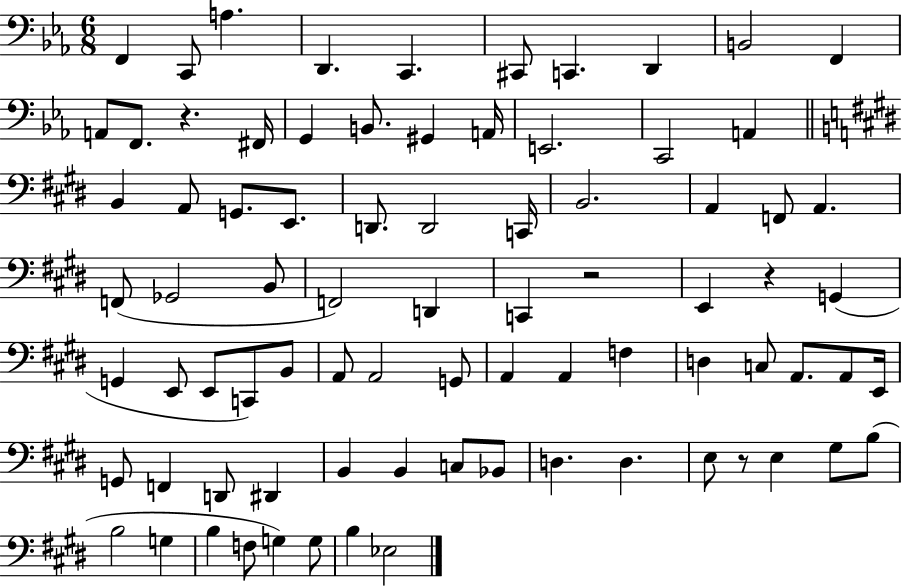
X:1
T:
M:6/8
L:1/8
K:Eb clef=bass
F,,2 C,, =A,3 | D,,3 C,,3 | ^C,, =C,,3 D,,2 | =B,,4 F,,2 |
=A,, F,,3/2 z3 ^F,,/2 | G,,2 =B,,3/2 ^G,,2 =A,,/2 | =E,,6 | C,,4 =A,,2 ||
K:E clef=bass
B,,2 A,, =G,,3/2 E,,3/2 | =D,,3/2 =D,,4 =C,,/2 | B,,6 | A,,2 =F,, A,,3 |
(=F,, _G,,4 B,, | =F,,4) =D,,2 | =C,,2 z4 | E,,2 z2 (=G,,2 |
=G,,2 E,, E,, =C,,) B,, | A,, A,,4 =G,, | A,,2 A,,2 =F,2 | =D,2 =C, A,,3/2 A,, E,,/2 |
=G,, =F,,2 =D,, ^D,,2 | B,,2 B,,2 =C, _B,, | =D,3 =D,3 | E, z E,2 G, (B, |
B,4 =G,2 | B,2 =F, =G,2) =G, | B,2 _E,4 |]